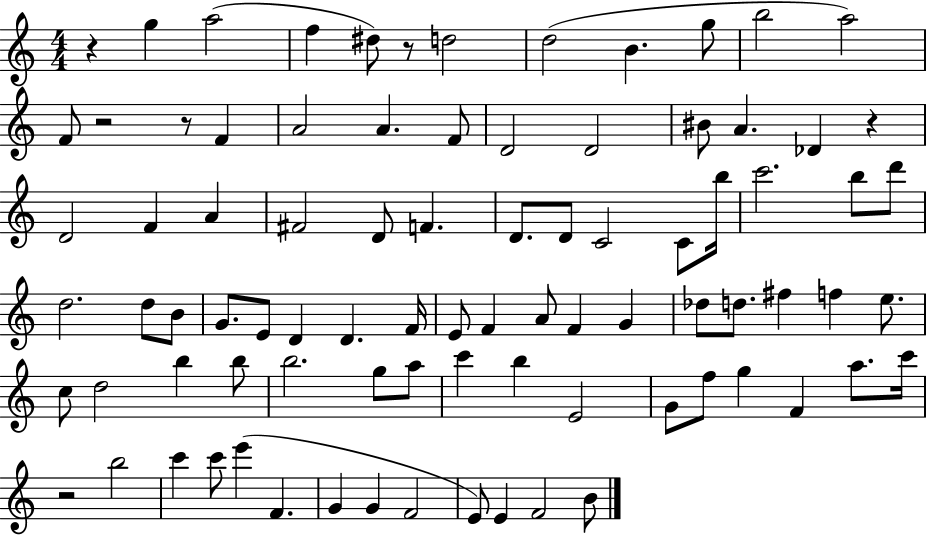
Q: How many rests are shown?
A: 6